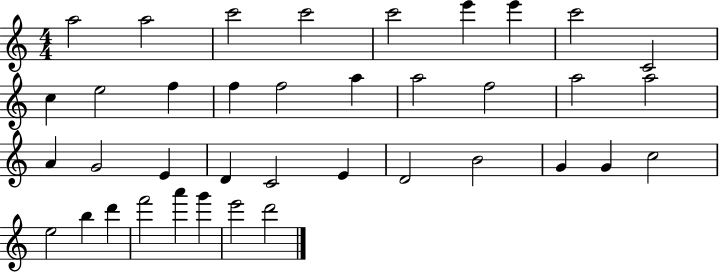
{
  \clef treble
  \numericTimeSignature
  \time 4/4
  \key c \major
  a''2 a''2 | c'''2 c'''2 | c'''2 e'''4 e'''4 | c'''2 c'2 | \break c''4 e''2 f''4 | f''4 f''2 a''4 | a''2 f''2 | a''2 a''2 | \break a'4 g'2 e'4 | d'4 c'2 e'4 | d'2 b'2 | g'4 g'4 c''2 | \break e''2 b''4 d'''4 | f'''2 a'''4 g'''4 | e'''2 d'''2 | \bar "|."
}